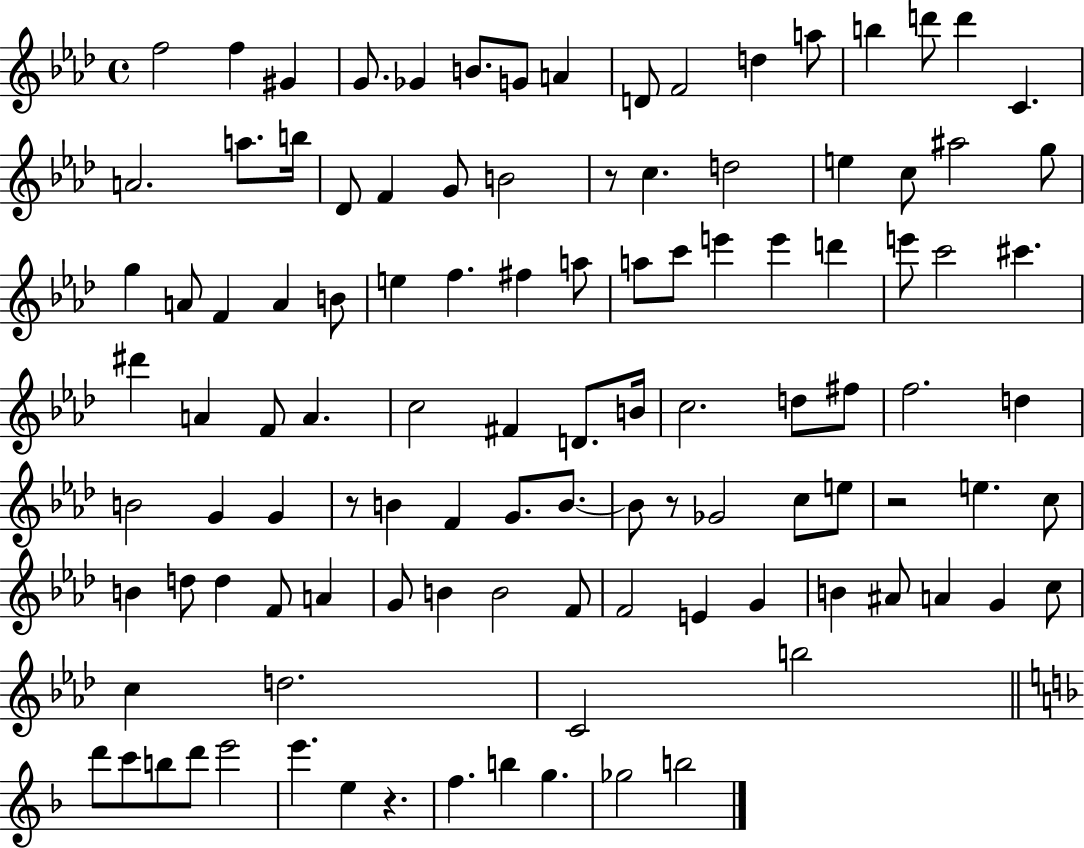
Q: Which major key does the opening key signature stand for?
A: Ab major